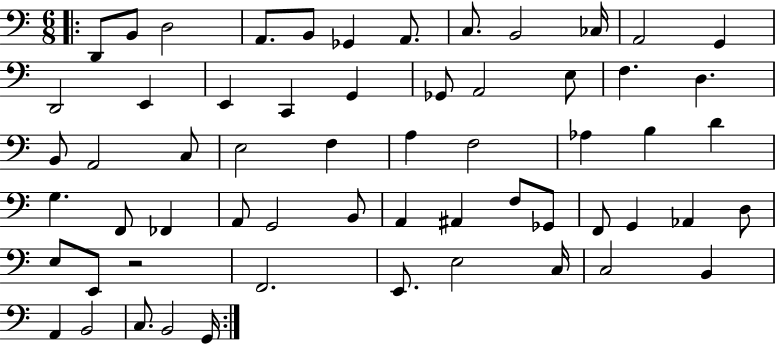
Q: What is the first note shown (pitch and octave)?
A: D2